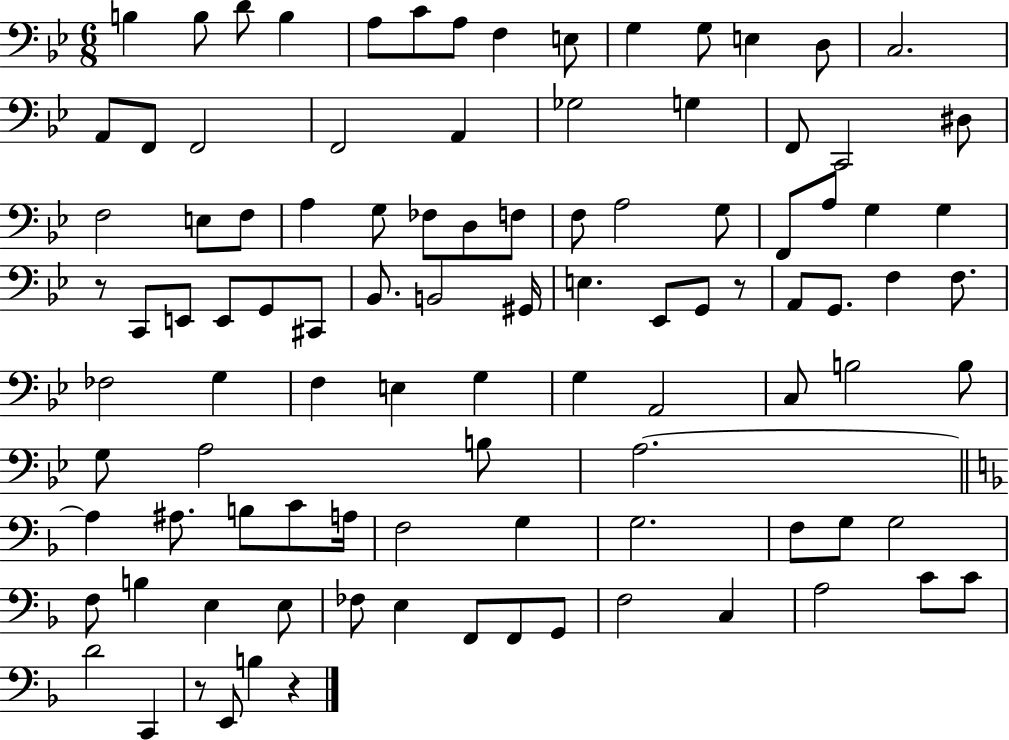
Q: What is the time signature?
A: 6/8